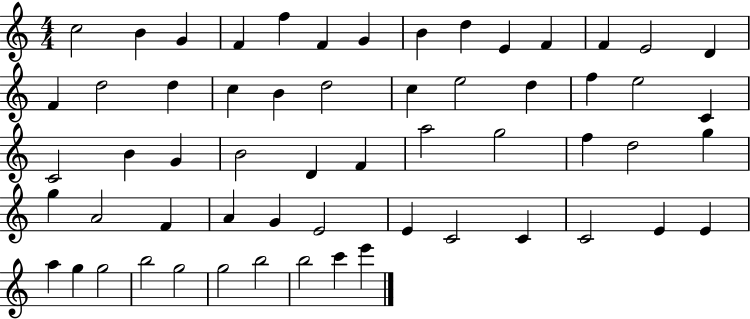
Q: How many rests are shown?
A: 0